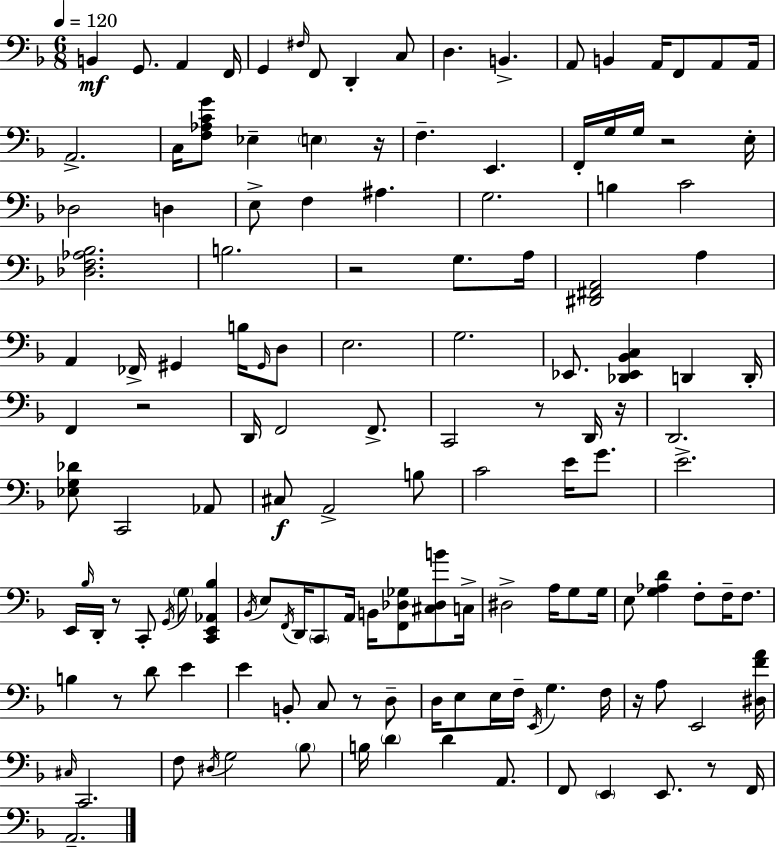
B2/q G2/e. A2/q F2/s G2/q {F#3/s} F2/e D2/q C3/e D3/q. B2/q. A2/e B2/q A2/s F2/e A2/e A2/s A2/h. C3/s [F3,Ab3,C4,G4]/e Eb3/q E3/q R/s F3/q. E2/q. F2/s G3/s G3/s R/h E3/s Db3/h D3/q E3/e F3/q A#3/q. G3/h. B3/q C4/h [Db3,F3,Ab3,Bb3]/h. B3/h. R/h G3/e. A3/s [D#2,F#2,A2]/h A3/q A2/q Fb2/s G#2/q B3/s {G#2/s} D3/e E3/h. G3/h. Eb2/e. [Db2,Eb2,Bb2,C3]/q D2/q D2/s F2/q R/h D2/s F2/h F2/e. C2/h R/e D2/s R/s D2/h. [Eb3,G3,Db4]/e C2/h Ab2/e C#3/e A2/h B3/e C4/h E4/s G4/e. E4/h. E2/s {Bb3/s} D2/s R/e C2/e {G2/s} G3/e [C2,E2,Ab2,Bb3]/q {Bb2/s} E3/e {F2/s} D2/s C2/e A2/s B2/s [F2,Db3,Gb3]/e [C#3,Db3,B4]/e C3/s D#3/h A3/s G3/e G3/s E3/e [G3,Ab3,D4]/q F3/e F3/s F3/e. B3/q R/e D4/e E4/q E4/q B2/e C3/e R/e D3/e D3/s E3/e E3/s F3/s {E2/s} G3/q. F3/s R/s A3/e E2/h [D#3,F4,A4]/s {C#3/s} C2/h. F3/e {D#3/s} G3/h Bb3/e B3/s D4/q D4/q A2/e. F2/e E2/q E2/e. R/e F2/s A2/h.